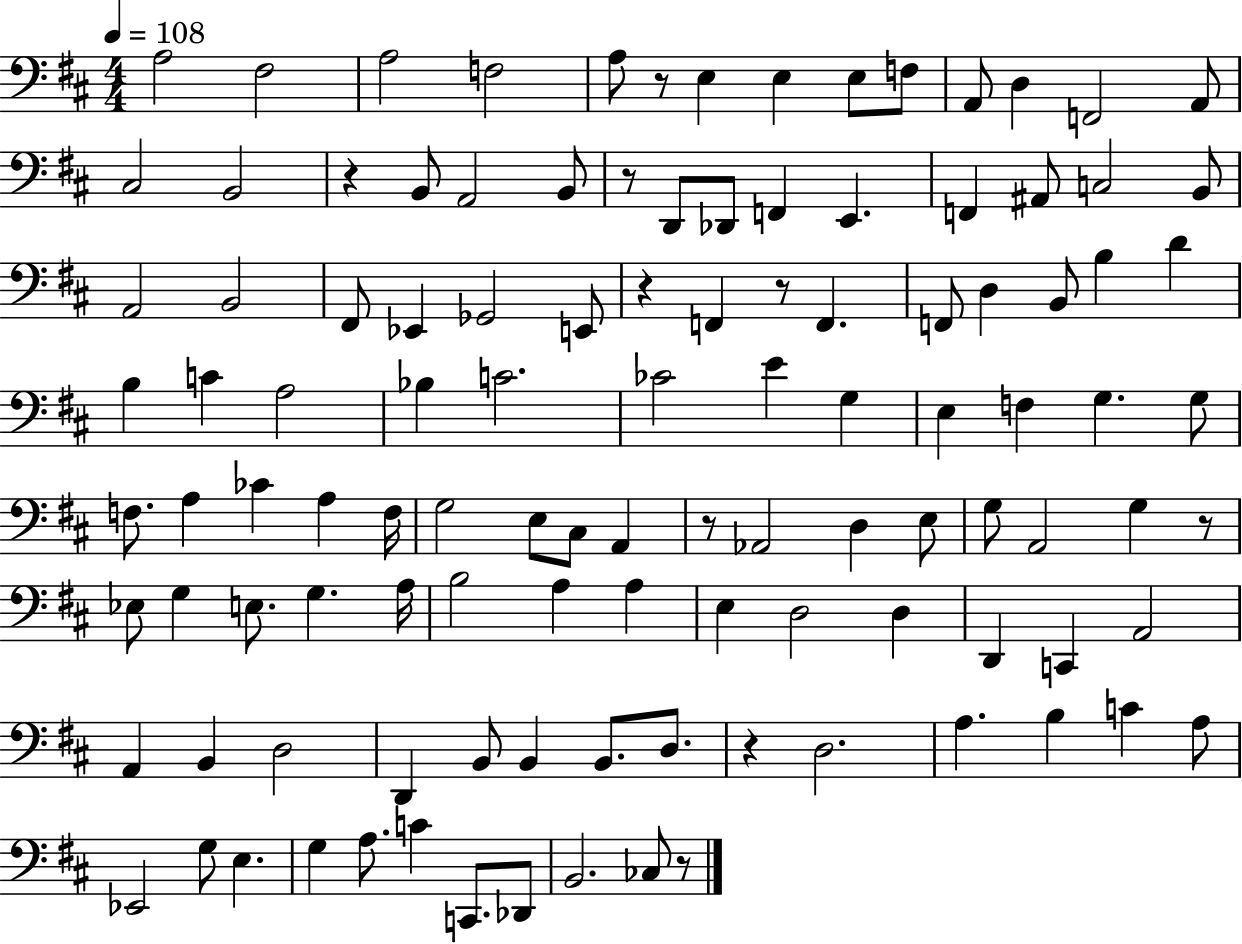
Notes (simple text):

A3/h F#3/h A3/h F3/h A3/e R/e E3/q E3/q E3/e F3/e A2/e D3/q F2/h A2/e C#3/h B2/h R/q B2/e A2/h B2/e R/e D2/e Db2/e F2/q E2/q. F2/q A#2/e C3/h B2/e A2/h B2/h F#2/e Eb2/q Gb2/h E2/e R/q F2/q R/e F2/q. F2/e D3/q B2/e B3/q D4/q B3/q C4/q A3/h Bb3/q C4/h. Cb4/h E4/q G3/q E3/q F3/q G3/q. G3/e F3/e. A3/q Cb4/q A3/q F3/s G3/h E3/e C#3/e A2/q R/e Ab2/h D3/q E3/e G3/e A2/h G3/q R/e Eb3/e G3/q E3/e. G3/q. A3/s B3/h A3/q A3/q E3/q D3/h D3/q D2/q C2/q A2/h A2/q B2/q D3/h D2/q B2/e B2/q B2/e. D3/e. R/q D3/h. A3/q. B3/q C4/q A3/e Eb2/h G3/e E3/q. G3/q A3/e. C4/q C2/e. Db2/e B2/h. Cb3/e R/e